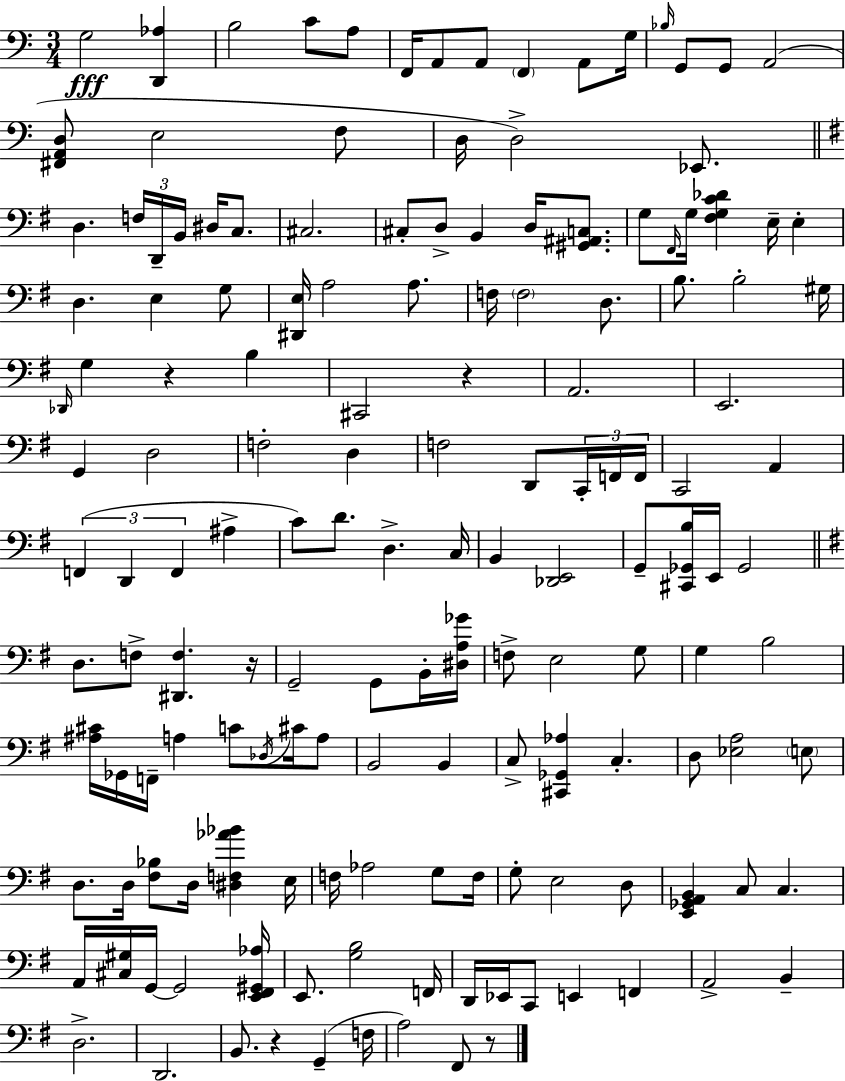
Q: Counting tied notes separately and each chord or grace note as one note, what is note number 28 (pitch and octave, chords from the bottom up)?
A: C#3